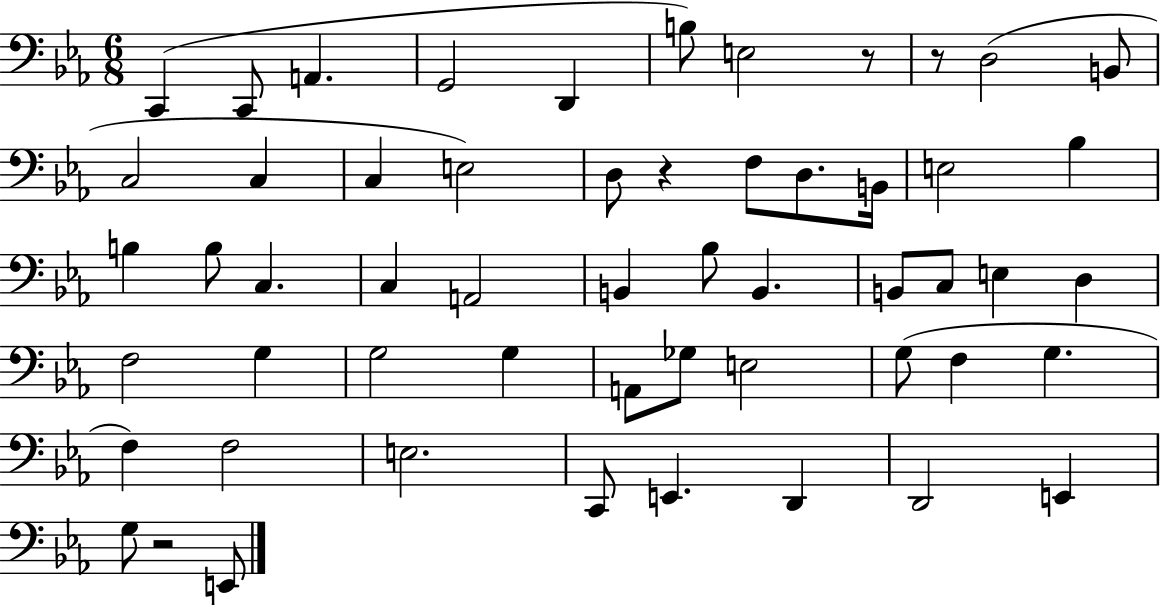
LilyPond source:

{
  \clef bass
  \numericTimeSignature
  \time 6/8
  \key ees \major
  c,4( c,8 a,4. | g,2 d,4 | b8) e2 r8 | r8 d2( b,8 | \break c2 c4 | c4 e2) | d8 r4 f8 d8. b,16 | e2 bes4 | \break b4 b8 c4. | c4 a,2 | b,4 bes8 b,4. | b,8 c8 e4 d4 | \break f2 g4 | g2 g4 | a,8 ges8 e2 | g8( f4 g4. | \break f4) f2 | e2. | c,8 e,4. d,4 | d,2 e,4 | \break g8 r2 e,8 | \bar "|."
}